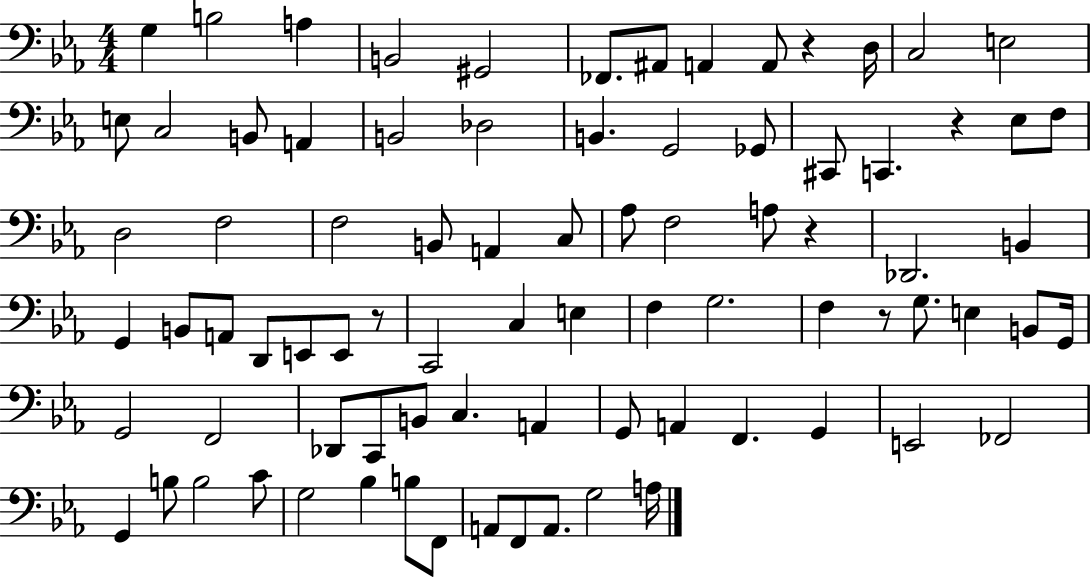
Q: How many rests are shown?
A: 5